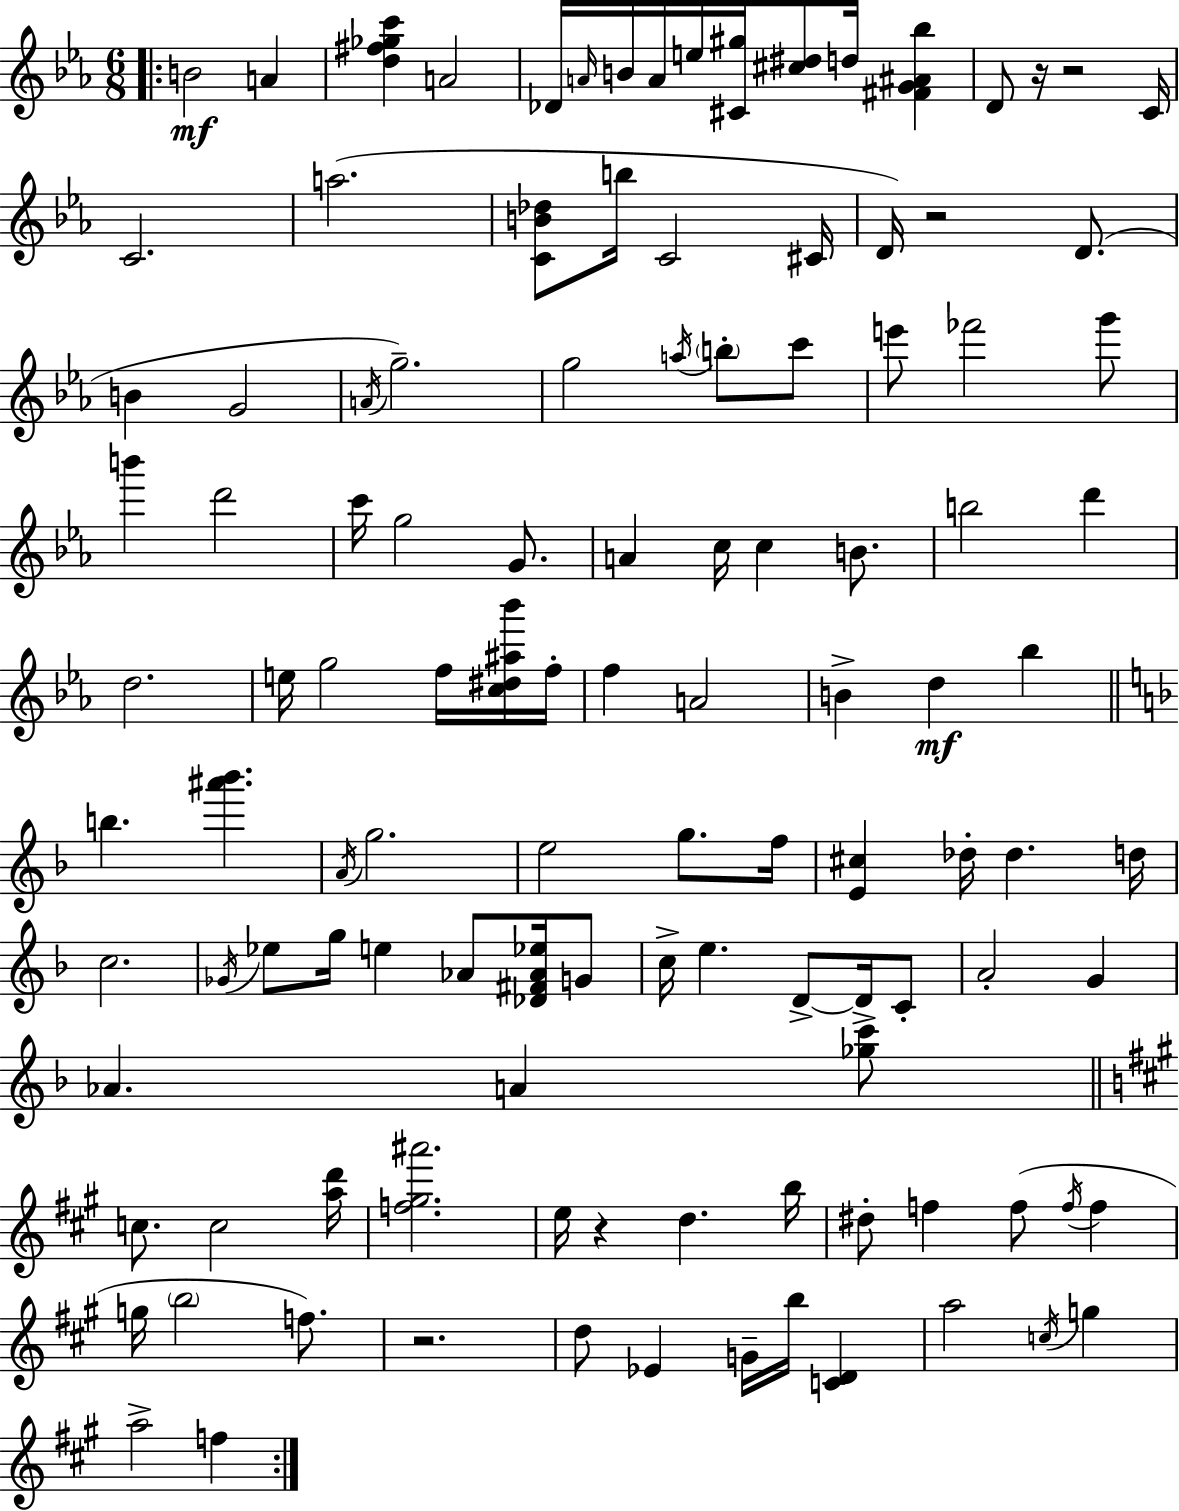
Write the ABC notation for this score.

X:1
T:
M:6/8
L:1/8
K:Eb
|: !mf!=B4 =A2 | [d^f_gc']2 =A4 | _D/2 {=A/2} =B/2 =A/2 =e/2 [^C^g]/2 [^c^d] =d/2 [^F=G^A_b]2 | D z/2 z4 C/2 |
C6 | (=a6 | [C=B_d] =b/2 C4 ^C/2 | D/2) z4 (D3/2 |
=B2 G4 | {/=A/2} !tenuto!g6) | g4 {/=a/2} .=b c' | =e' _f'4 g' |
=b'2 d'4 | c'/2 g4 G3/2 | =A2 c/2 c2 =B3/2 | =b4 d'2 |
d6 | =e/2 g4 f/2 [c^d^ab']/2 .f/2 | f2 =A4 | !accent!=B2 !mf!d2 _b2 ||
K:F
=b3 [^a'_b']3 | {/A/2} g6 | e4 g3/2 f/2 | [E^c]2 ._d/2 _d3 =d/2 |
c6 | {/_G/2} _e =g/2 =e2 _A [_D^F_A_e]/2 =G | !accent!c/2 e3 !accent!D- !accent!D/2 .C | .A4 G2 |
_A3 =A2 [_gc'] ||
K:A
=c3/2 =c4 [ad']/2 | [=fg^a']6 | e/2 z2 d3 b/2 | .^d =f2 (=f {/=f/2} =f2 |
=g/2 b4 =f3/2) | z6 | d _E2 !tenuto!=G/2 b/2 [=CD]2 | a4 {/=c/2} =g2 |
!accent!a4 =f2 :|